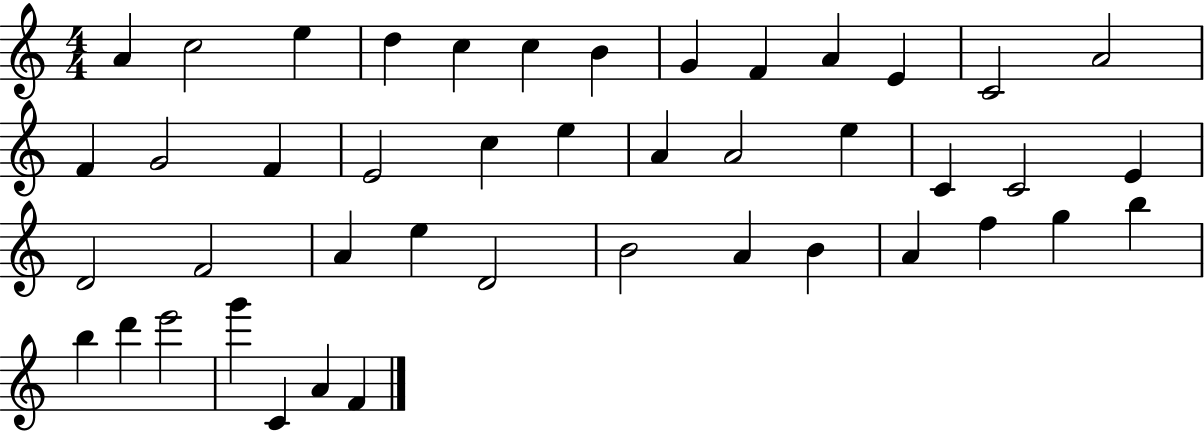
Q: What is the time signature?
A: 4/4